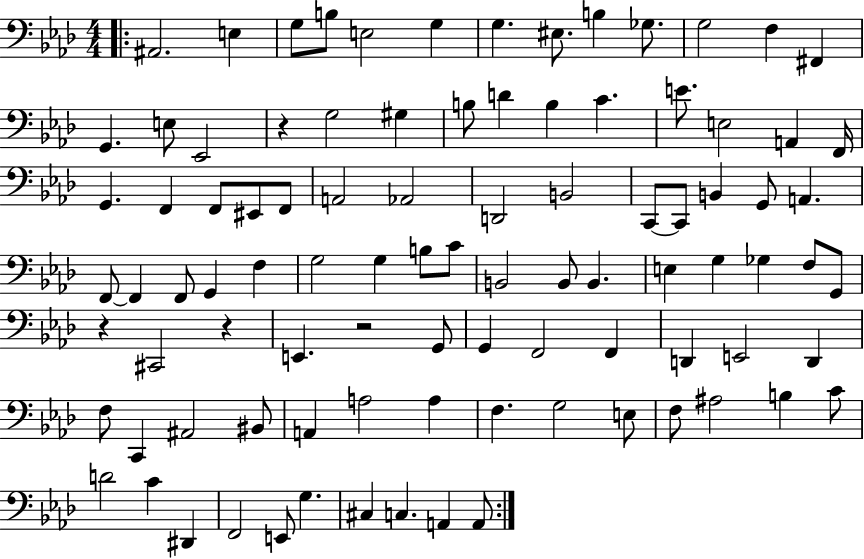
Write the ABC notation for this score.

X:1
T:
M:4/4
L:1/8
K:Ab clef=bass
|: ^A,,6 =E,2 | G, =B, =E,4 G,2 | G,3 ^E,3/2 =B,2 _G,3/2 | G,4 F,2 ^F,,2 |
G,,3 =E, _E,,4 | z2 G,4 ^G,2 | =B, =D2 =B,2 C3 | =E3/2 =E,4 =A,,2 F,,/2 |
G,,3 F,,2 F,, ^E,, F,, | =A,,4 _A,,4 | =D,,4 =B,,4 | C,,- C,, =B,,2 G,, =A,,3 |
F,,- F,,2 F,, G,,2 F,2 | G,4 G,2 =B, C | =B,,4 =B,, =B,,3 | =E,2 G,2 _G,2 F, =G,, |
z2 ^C,,4 z2 | =E,,3 z4 G,, | G,,2 F,,4 F,,2 | =D,,2 =E,,4 =D,,2 |
F, C,,2 ^A,,4 ^B,, | =A,,2 =A,4 =A,2 | F,3 G,4 =E, | F, ^A,4 =B,2 C |
=D4 C2 ^D,,2 | F,,4 =E,, G,3 | ^C,2 =C,3 =A,,2 =A,, :|